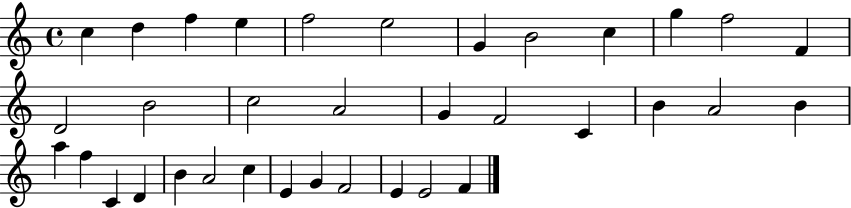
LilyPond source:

{
  \clef treble
  \time 4/4
  \defaultTimeSignature
  \key c \major
  c''4 d''4 f''4 e''4 | f''2 e''2 | g'4 b'2 c''4 | g''4 f''2 f'4 | \break d'2 b'2 | c''2 a'2 | g'4 f'2 c'4 | b'4 a'2 b'4 | \break a''4 f''4 c'4 d'4 | b'4 a'2 c''4 | e'4 g'4 f'2 | e'4 e'2 f'4 | \break \bar "|."
}